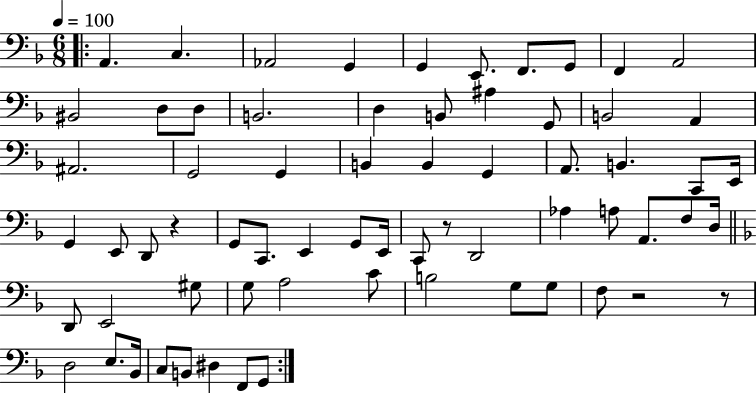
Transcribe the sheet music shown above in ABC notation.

X:1
T:
M:6/8
L:1/8
Q:1/4=100
K:F clef=bass
|: A,,3 C,3 | _A,,4 G,,2 | G,,2 E,,3/2 F,,3/2 G,, | F,,2 A,,4 |
^B,,4 D, D, | =B,,6 | D,2 =B,, ^A,2 G,, | =B,,4 A,,2 |
^A,,6 | G,,4 G,,2 | =B,,2 =B,,2 G,,2 | A,,3/2 =B,,3 C,, E,,/2 |
G,,2 E,, D,, z2 | G,, C,,3/2 E,,2 G,, E,,/2 | C,, z D,,4 | _A,2 =A, =A,,3/2 F, D,/2 ||
K:F clef=bass
D,, E,,4 ^G, | G, A,4 C | =B,4 G, G, | F, z4 z |
D,4 E,3/2 B,,/2 | C, =B,, ^D,2 F,, G,, :|